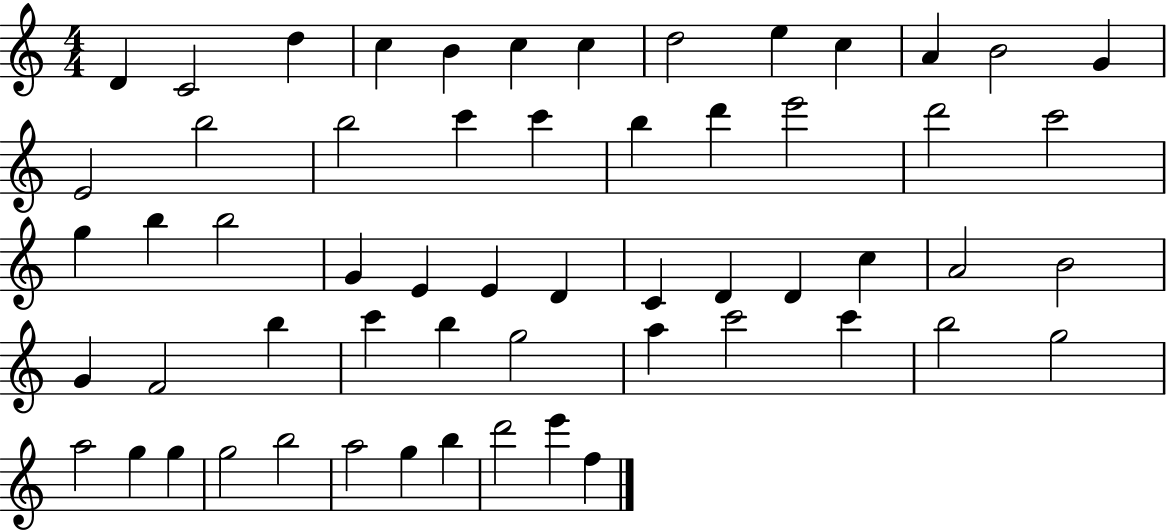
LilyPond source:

{
  \clef treble
  \numericTimeSignature
  \time 4/4
  \key c \major
  d'4 c'2 d''4 | c''4 b'4 c''4 c''4 | d''2 e''4 c''4 | a'4 b'2 g'4 | \break e'2 b''2 | b''2 c'''4 c'''4 | b''4 d'''4 e'''2 | d'''2 c'''2 | \break g''4 b''4 b''2 | g'4 e'4 e'4 d'4 | c'4 d'4 d'4 c''4 | a'2 b'2 | \break g'4 f'2 b''4 | c'''4 b''4 g''2 | a''4 c'''2 c'''4 | b''2 g''2 | \break a''2 g''4 g''4 | g''2 b''2 | a''2 g''4 b''4 | d'''2 e'''4 f''4 | \break \bar "|."
}